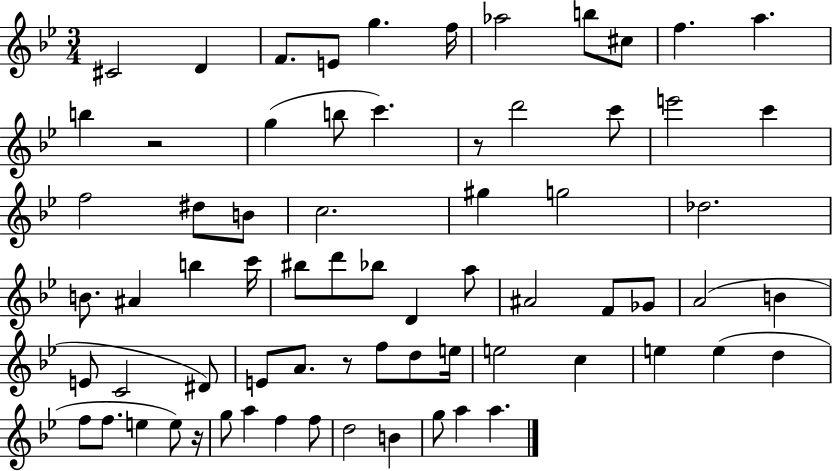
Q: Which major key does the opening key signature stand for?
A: Bb major